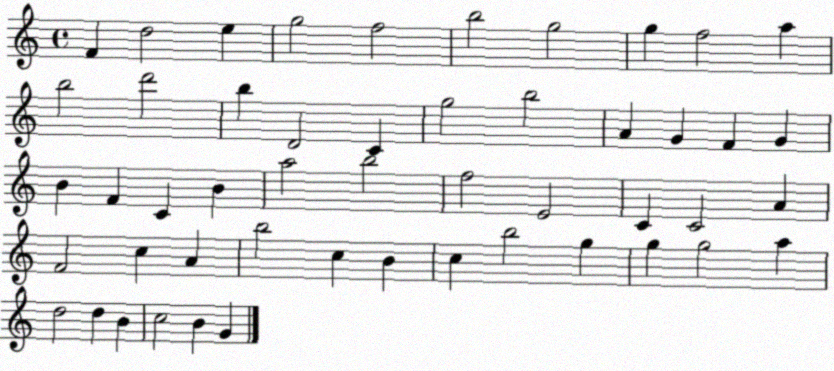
X:1
T:
M:C
L:1/8
K:C
F2 d4 e2 | g4 f4 | b4 g4 | g2 f4 a2 |
b4 d'4 | b2 D4 C2 | g4 b4 | A2 G2 F2 G2 |
B2 F2 C2 B2 | a4 b4 | f4 E4 | C2 C4 A2 |
F4 c2 A2 | b4 c2 B2 | c2 b4 g2 | g2 g4 a2 |
d4 d2 B2 | c4 B2 G2 |]